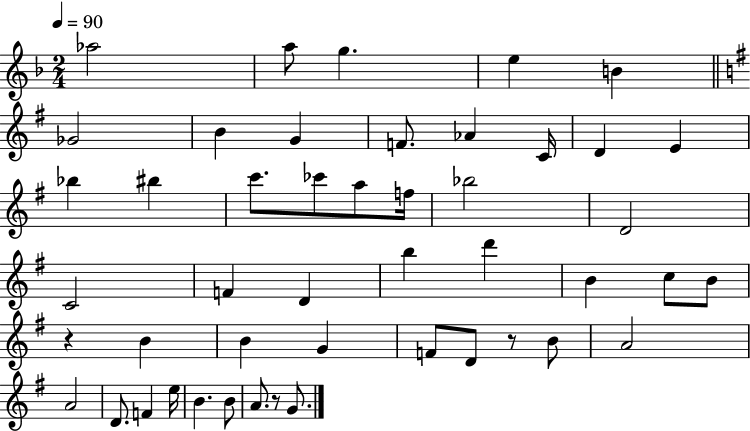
{
  \clef treble
  \numericTimeSignature
  \time 2/4
  \key f \major
  \tempo 4 = 90
  aes''2 | a''8 g''4. | e''4 b'4 | \bar "||" \break \key g \major ges'2 | b'4 g'4 | f'8. aes'4 c'16 | d'4 e'4 | \break bes''4 bis''4 | c'''8. ces'''8 a''8 f''16 | bes''2 | d'2 | \break c'2 | f'4 d'4 | b''4 d'''4 | b'4 c''8 b'8 | \break r4 b'4 | b'4 g'4 | f'8 d'8 r8 b'8 | a'2 | \break a'2 | d'8. f'4 e''16 | b'4. b'8 | a'8. r8 g'8. | \break \bar "|."
}